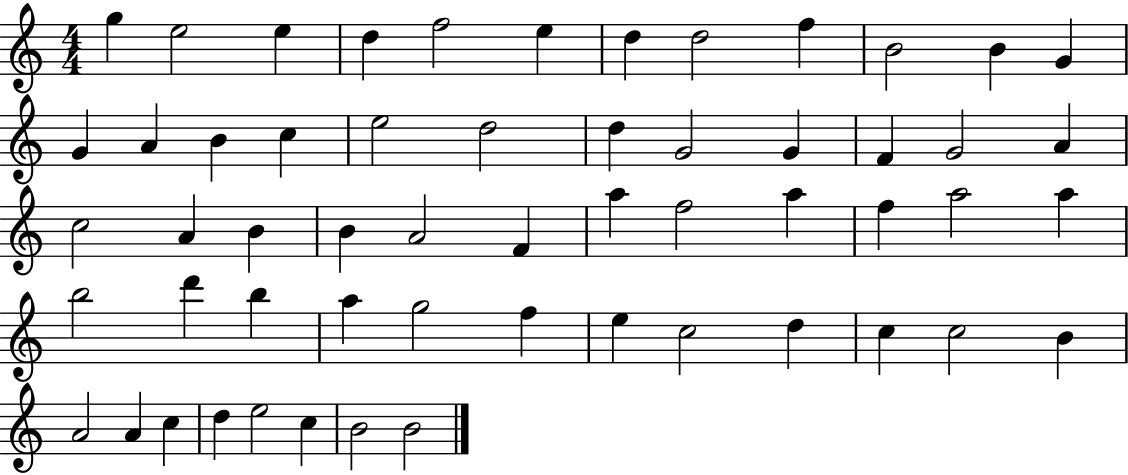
X:1
T:
M:4/4
L:1/8
K:C
g2 e4 e2 | d2 f4 e2 | d2 d4 f2 | B4 B2 G2 |
G2 A2 B2 c2 | e4 d4 | d2 G4 G2 | F2 G4 A2 |
c4 A2 B2 | B2 A4 F2 | a2 f4 a2 | f2 a4 a2 |
b4 d'2 b2 | a2 g4 f2 | e2 c4 d2 | c2 c4 B2 |
A4 A2 c2 | d2 e4 c2 | B4 B4 |]